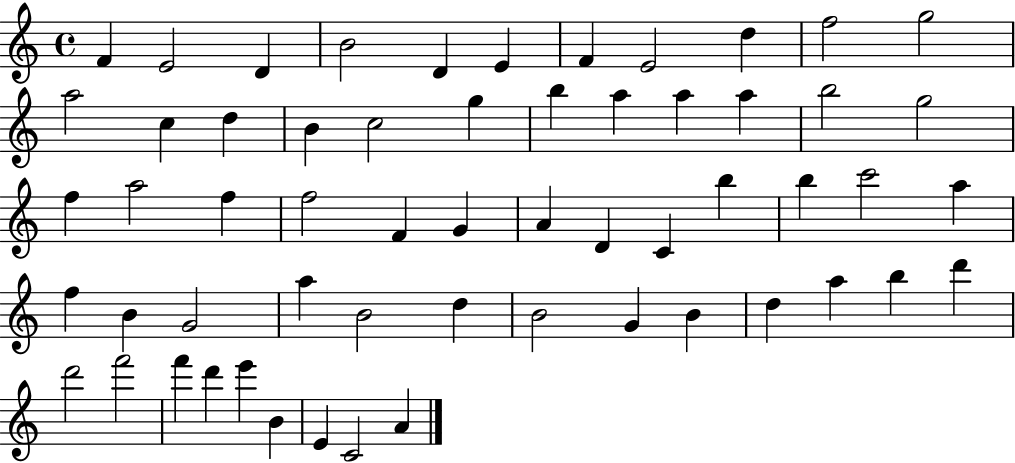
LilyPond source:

{
  \clef treble
  \time 4/4
  \defaultTimeSignature
  \key c \major
  f'4 e'2 d'4 | b'2 d'4 e'4 | f'4 e'2 d''4 | f''2 g''2 | \break a''2 c''4 d''4 | b'4 c''2 g''4 | b''4 a''4 a''4 a''4 | b''2 g''2 | \break f''4 a''2 f''4 | f''2 f'4 g'4 | a'4 d'4 c'4 b''4 | b''4 c'''2 a''4 | \break f''4 b'4 g'2 | a''4 b'2 d''4 | b'2 g'4 b'4 | d''4 a''4 b''4 d'''4 | \break d'''2 f'''2 | f'''4 d'''4 e'''4 b'4 | e'4 c'2 a'4 | \bar "|."
}